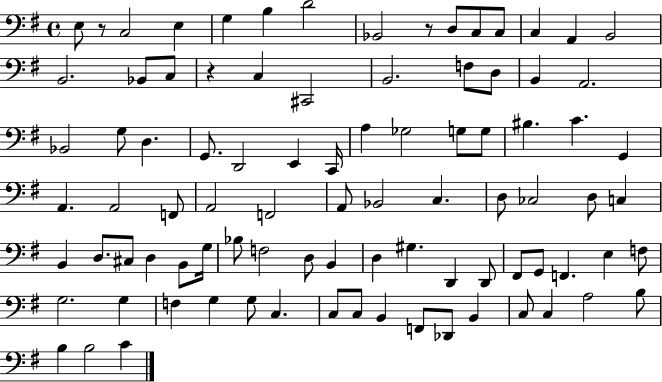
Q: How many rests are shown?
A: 3